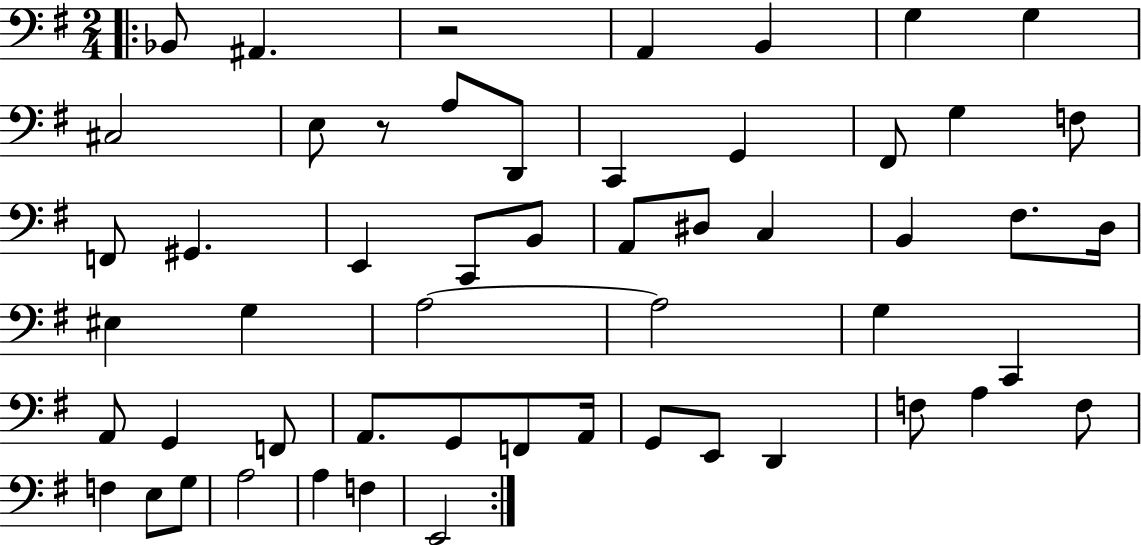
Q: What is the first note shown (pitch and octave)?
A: Bb2